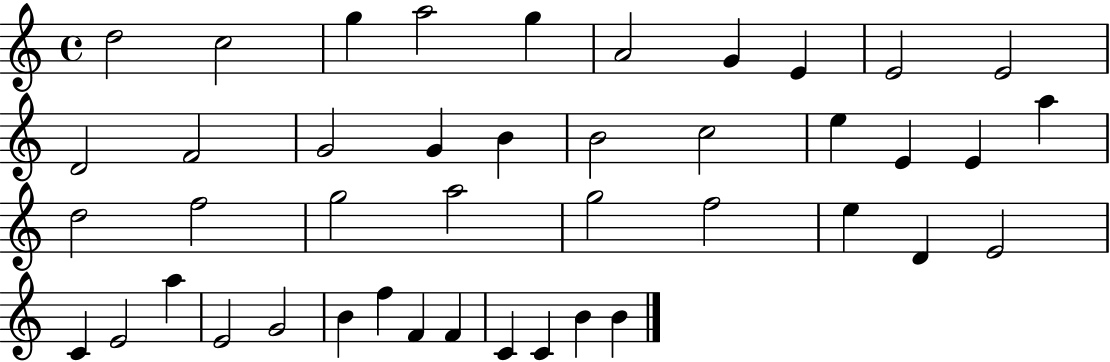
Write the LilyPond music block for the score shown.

{
  \clef treble
  \time 4/4
  \defaultTimeSignature
  \key c \major
  d''2 c''2 | g''4 a''2 g''4 | a'2 g'4 e'4 | e'2 e'2 | \break d'2 f'2 | g'2 g'4 b'4 | b'2 c''2 | e''4 e'4 e'4 a''4 | \break d''2 f''2 | g''2 a''2 | g''2 f''2 | e''4 d'4 e'2 | \break c'4 e'2 a''4 | e'2 g'2 | b'4 f''4 f'4 f'4 | c'4 c'4 b'4 b'4 | \break \bar "|."
}